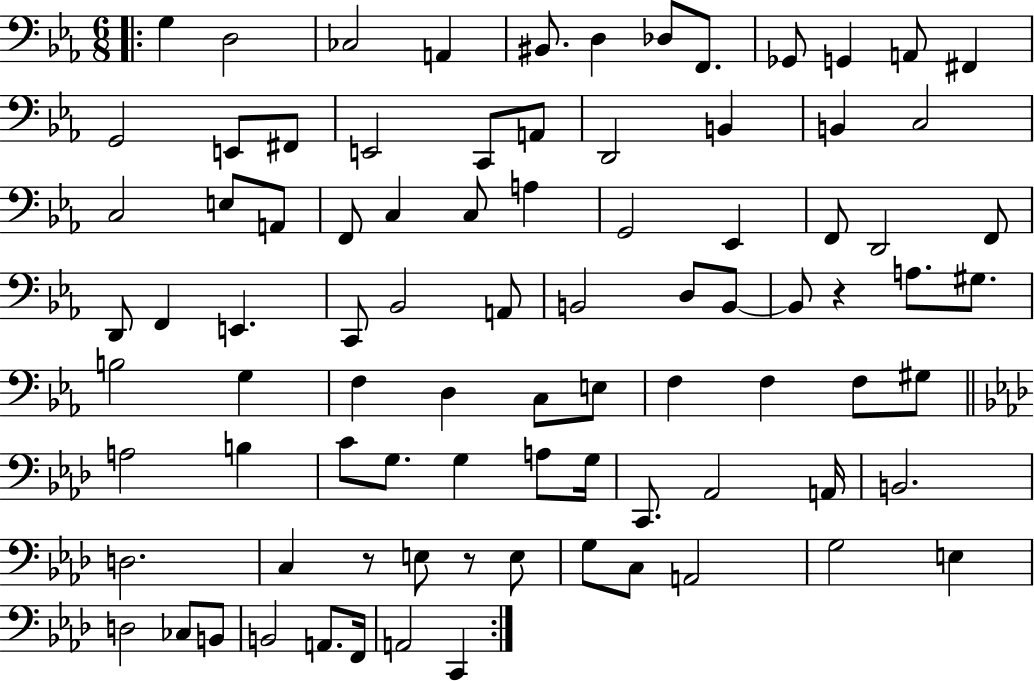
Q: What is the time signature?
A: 6/8